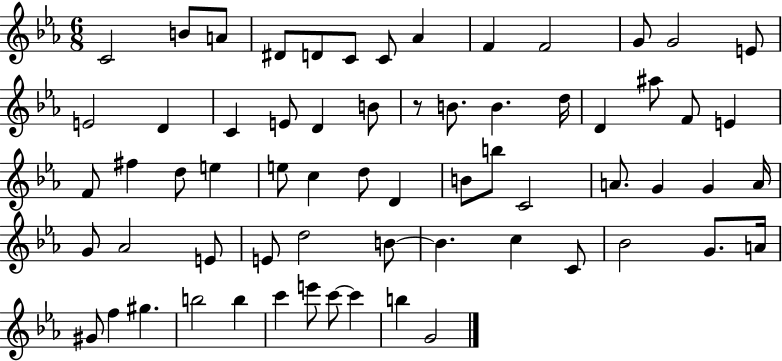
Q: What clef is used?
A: treble